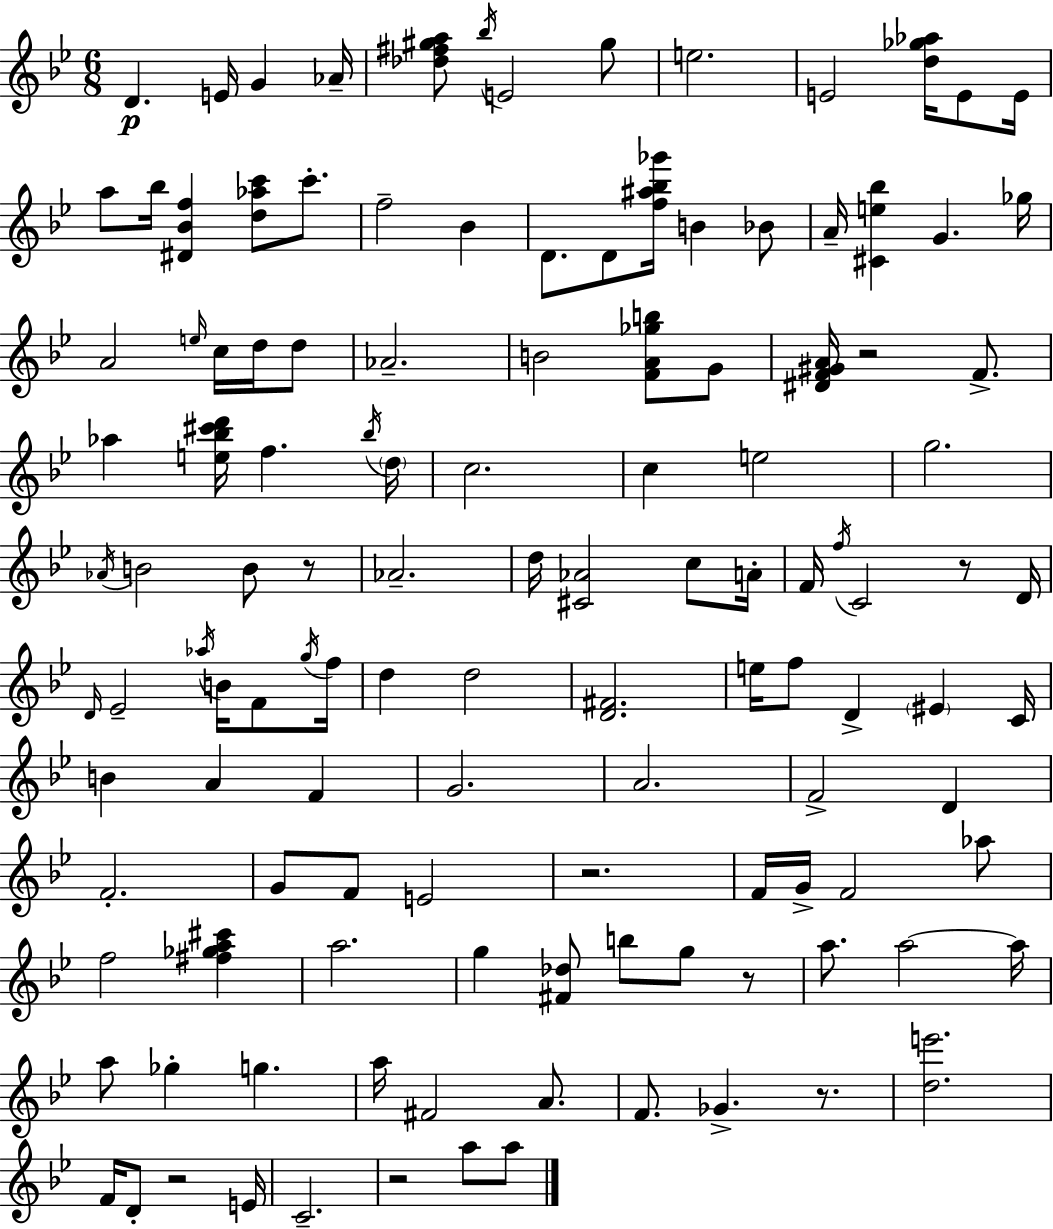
D4/q. E4/s G4/q Ab4/s [Db5,F#5,G#5,A5]/e {Bb5/s} E4/h G#5/e E5/h. E4/h [D5,Gb5,Ab5]/s E4/e E4/s A5/e Bb5/s [D#4,Bb4,F5]/q [D5,Ab5,C6]/e C6/e. F5/h Bb4/q D4/e. D4/e [F5,A#5,Bb5,Gb6]/s B4/q Bb4/e A4/s [C#4,E5,Bb5]/q G4/q. Gb5/s A4/h {E5/s} C5/s D5/s D5/e Ab4/h. B4/h [F4,A4,Gb5,B5]/e G4/e [D#4,F4,G#4,A4]/s R/h F4/e. Ab5/q [E5,Bb5,C#6,D6]/s F5/q. {Bb5/s} D5/s C5/h. C5/q E5/h G5/h. {Ab4/s} B4/h B4/e R/e Ab4/h. D5/s [C#4,Ab4]/h C5/e A4/s F4/s {F5/s} C4/h R/e D4/s {D4/s} Eb4/h {Ab5/s} B4/s F4/e {G5/s} F5/s D5/q D5/h [D4,F#4]/h. E5/s F5/e D4/q E#4/q C4/s B4/q A4/q F4/q G4/h. A4/h. F4/h D4/q F4/h. G4/e F4/e E4/h R/h. F4/s G4/s F4/h Ab5/e F5/h [F#5,Gb5,A5,C#6]/q A5/h. G5/q [F#4,Db5]/e B5/e G5/e R/e A5/e. A5/h A5/s A5/e Gb5/q G5/q. A5/s F#4/h A4/e. F4/e. Gb4/q. R/e. [D5,E6]/h. F4/s D4/e R/h E4/s C4/h. R/h A5/e A5/e